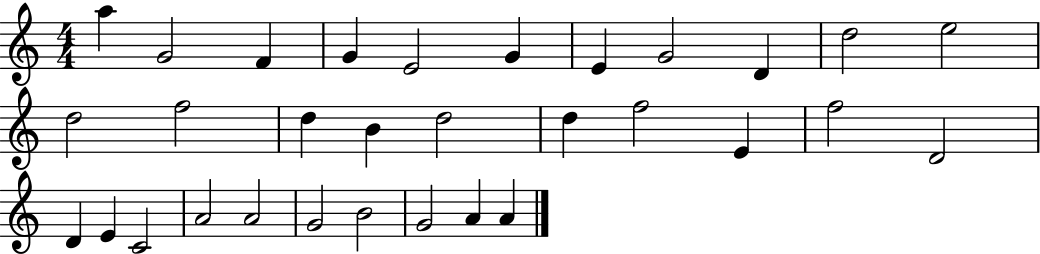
X:1
T:
M:4/4
L:1/8
K:C
a2 G4 F2 | G2 E4 G2 | E2 G4 D2 | d4 e4 |
d4 f4 | d2 B2 d4 | d2 f4 E2 | f4 D4 |
D2 E2 C4 | A4 A4 | G4 B4 | G4 A2 A2 |]